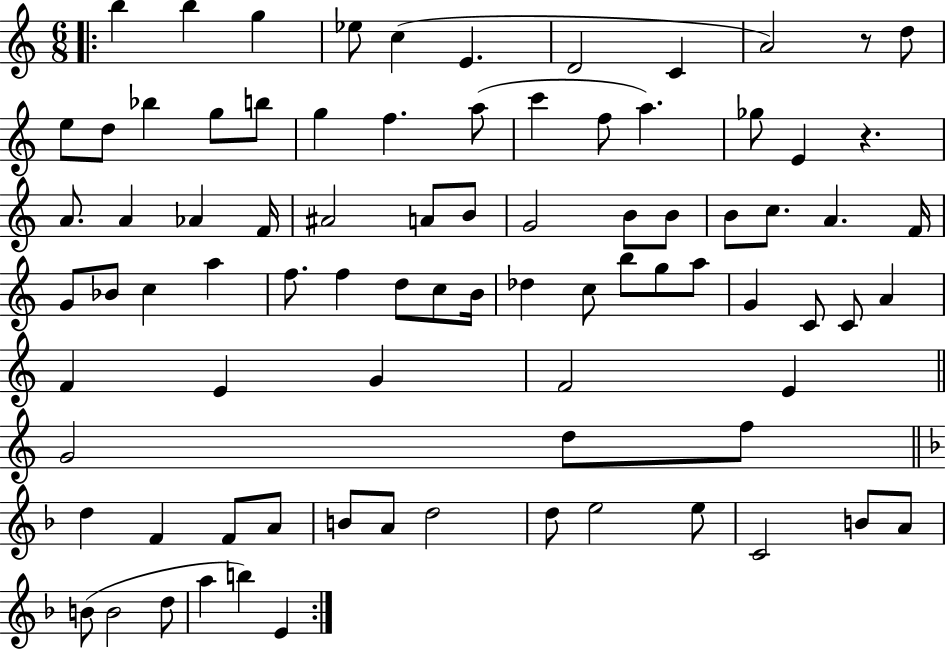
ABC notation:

X:1
T:
M:6/8
L:1/8
K:C
|: b2 b2 g2 | _e (c2 =E3 | D4 C2 | A4) z d |
e d _b2 g =b | g2 f3 (a | c'2 f a3) | _g E2 z3 |
A3/2 A2 _A2 F/2 | ^A4 =A B | G4 B B | B c3/2 A3 F/2 |
G _B c2 a2 | f3/2 f2 d c B/2 | _d2 c b g a | G2 C C A2 |
F2 E2 G2 | F4 E2 ||
K:C
G4 d f ||
K:F
d2 F2 F A | =B A d4 | d e4 e | C4 =B A |
(=B =B4 d | a2 =b2) E2 :|